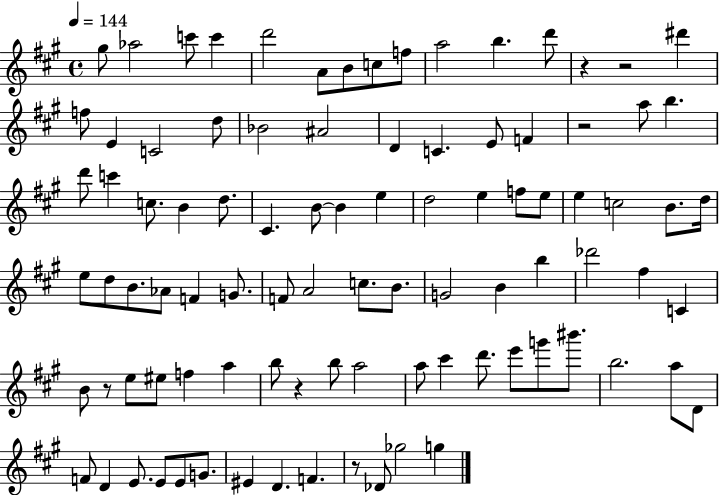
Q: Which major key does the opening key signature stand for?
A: A major